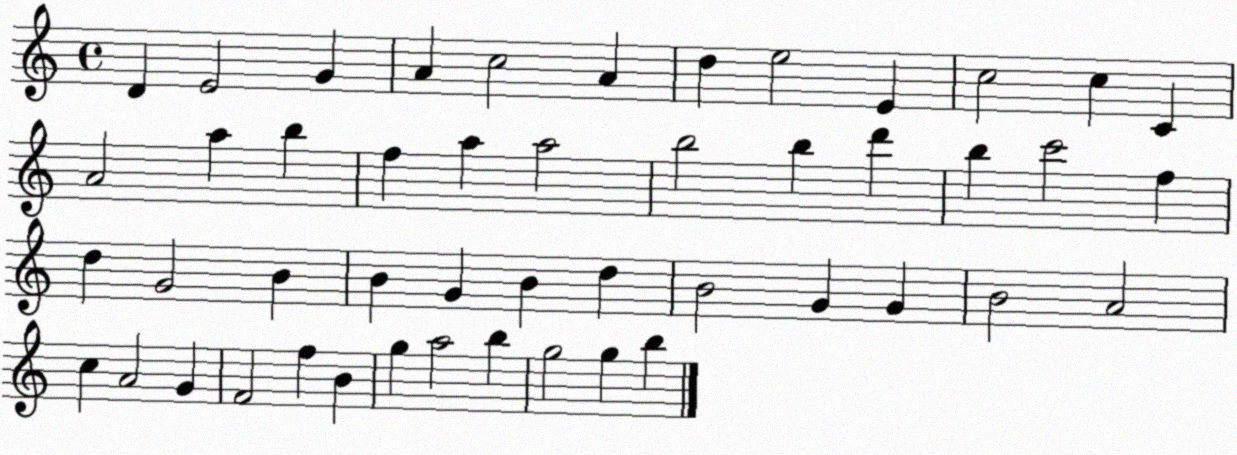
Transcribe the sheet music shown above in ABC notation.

X:1
T:
M:C
L:1/8
K:C
D2 E4 G2 | A2 c4 A2 | d2 e4 E2 | c4 c2 C2 |
A4 a2 b2 | f2 a2 a4 | b4 b2 d'2 | b2 c'4 f2 |
d2 G4 B2 | B2 G2 B2 d2 | B4 G2 G2 | B4 A4 |
c2 A4 G2 | F4 f2 B2 | g2 a4 b2 | g4 g2 b2 |]